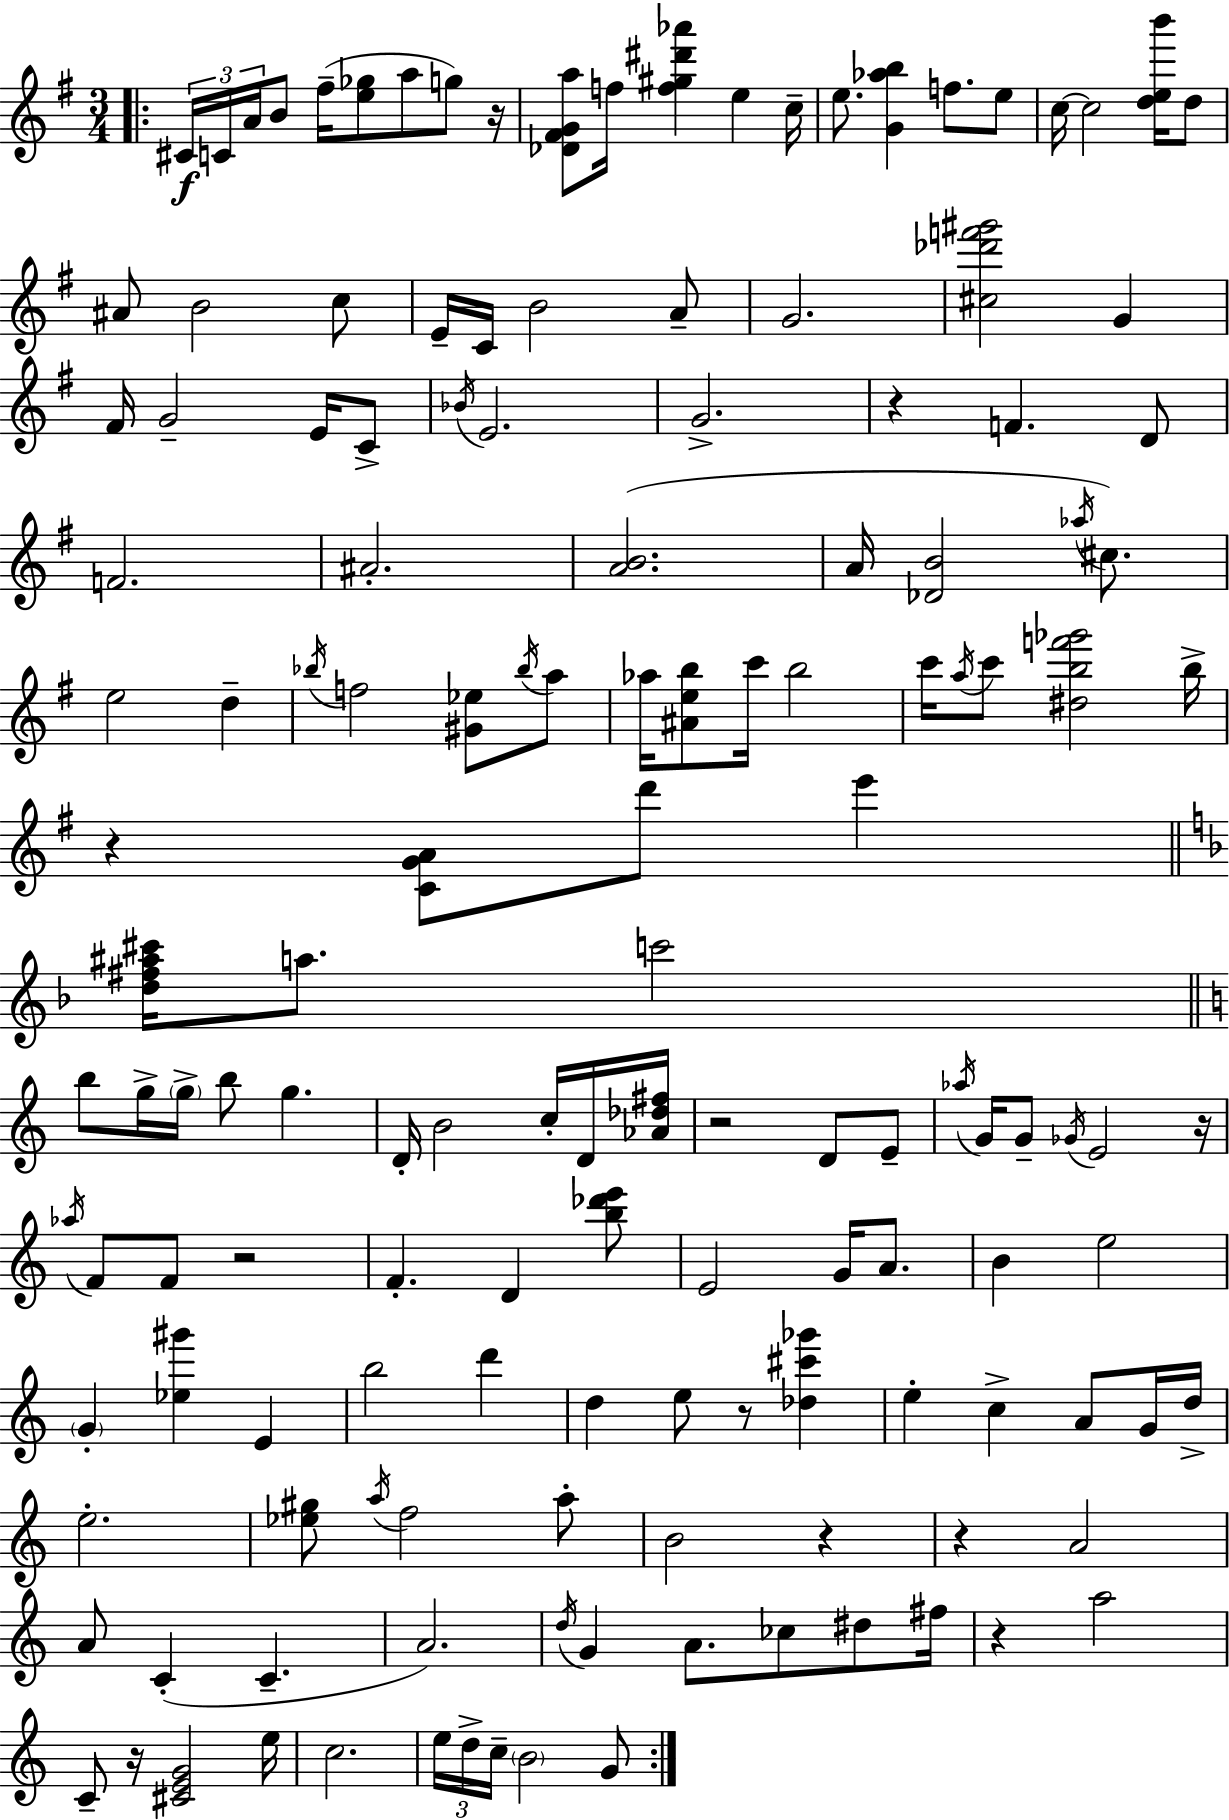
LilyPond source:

{
  \clef treble
  \numericTimeSignature
  \time 3/4
  \key e \minor
  \repeat volta 2 { \bar ".|:" \tuplet 3/2 { cis'16\f c'16 a'16 } b'8 fis''16--( <e'' ges''>8 a''8 g''8) r16 | <des' fis' g' a''>8 f''16 <f'' gis'' dis''' aes'''>4 e''4 c''16-- | e''8. <g' aes'' b''>4 f''8. e''8 | c''16~ c''2 <d'' e'' b'''>16 d''8 | \break ais'8 b'2 c''8 | e'16-- c'16 b'2 a'8-- | g'2. | <cis'' des''' f''' gis'''>2 g'4 | \break fis'16 g'2-- e'16 c'8-> | \acciaccatura { bes'16 } e'2. | g'2.-> | r4 f'4. d'8 | \break f'2. | ais'2.-. | <a' b'>2.( | a'16 <des' b'>2 \acciaccatura { aes''16 } cis''8.) | \break e''2 d''4-- | \acciaccatura { bes''16 } f''2 <gis' ees''>8 \acciaccatura { bes''16 } a''8 | aes''16 <ais' e'' b''>8 c'''16 b''2 | c'''16 \acciaccatura { a''16 } c'''8 <dis'' b'' f''' ges'''>2 b''16-> | \break r4 <c' g' a'>8 d'''8 e'''4 | \bar "||" \break \key f \major <d'' fis'' ais'' cis'''>16 a''8. c'''2 | \bar "||" \break \key c \major b''8 g''16-> \parenthesize g''16-> b''8 g''4. | d'16-. b'2 c''16-. d'16 <aes' des'' fis''>16 | r2 d'8 e'8-- | \acciaccatura { aes''16 } g'16 g'8-- \acciaccatura { ges'16 } e'2 r16 | \break \acciaccatura { aes''16 } f'8 f'8 r2 | f'4.-. d'4 <b'' des''' e'''>8 | e'2 g'16 a'8. | b'4 e''2 | \break \parenthesize g'4-. <ees'' gis'''>4 e'4 | b''2 d'''4 | d''4 e''8 r8 <des'' cis''' ges'''>4 | e''4-. c''4-> a'8 g'16 d''16-> | \break e''2.-. | <ees'' gis''>8 \acciaccatura { a''16 } f''2 a''8-. | b'2 r4 | r4 a'2 | \break a'8 c'4-.( c'4.-- | a'2.) | \acciaccatura { d''16 } g'4 a'8. ces''8 dis''8 fis''16 | r4 a''2 | \break c'8-- r16 <cis' e' g'>2 e''16 | c''2. | \tuplet 3/2 { e''16 d''16-> c''16-- } \parenthesize b'2 g'8 | }
}